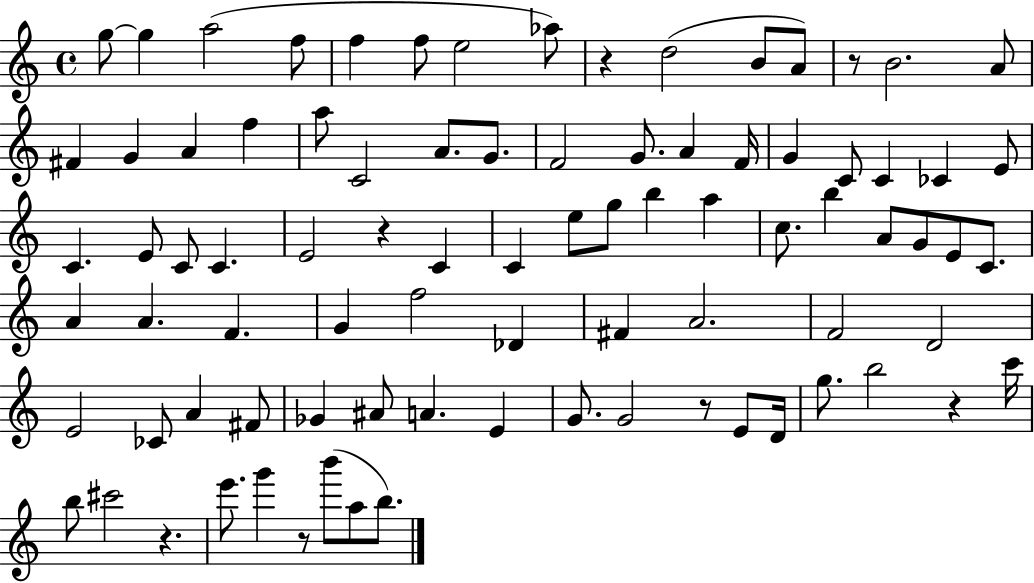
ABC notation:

X:1
T:
M:C
L:1/8
K:C
g- g2 (a4 f | f2 f e4 _a) | z2 (d4 B A) | z B6 A |
^F2 G2 A2 =f2 | a C4 A3/2 G3/2 | F4 G3/2 A2 F/2 | G2 C C2 _C2 E |
C3 E C C3 | E4 z2 C2 | C2 e g b2 a2 | c3/2 b2 A G E C3/2 |
A2 A3 F3 | G2 f4 _D2 | ^F2 A6 | F4 D4 |
E4 _C A2 ^F | _G2 ^A =A3 E2 | G3/2 G4 z E D/2 | g3/2 b4 z2 c'/2 |
b ^c'4 z3 | e'3/2 g'2 z (b' a b3/2) |]